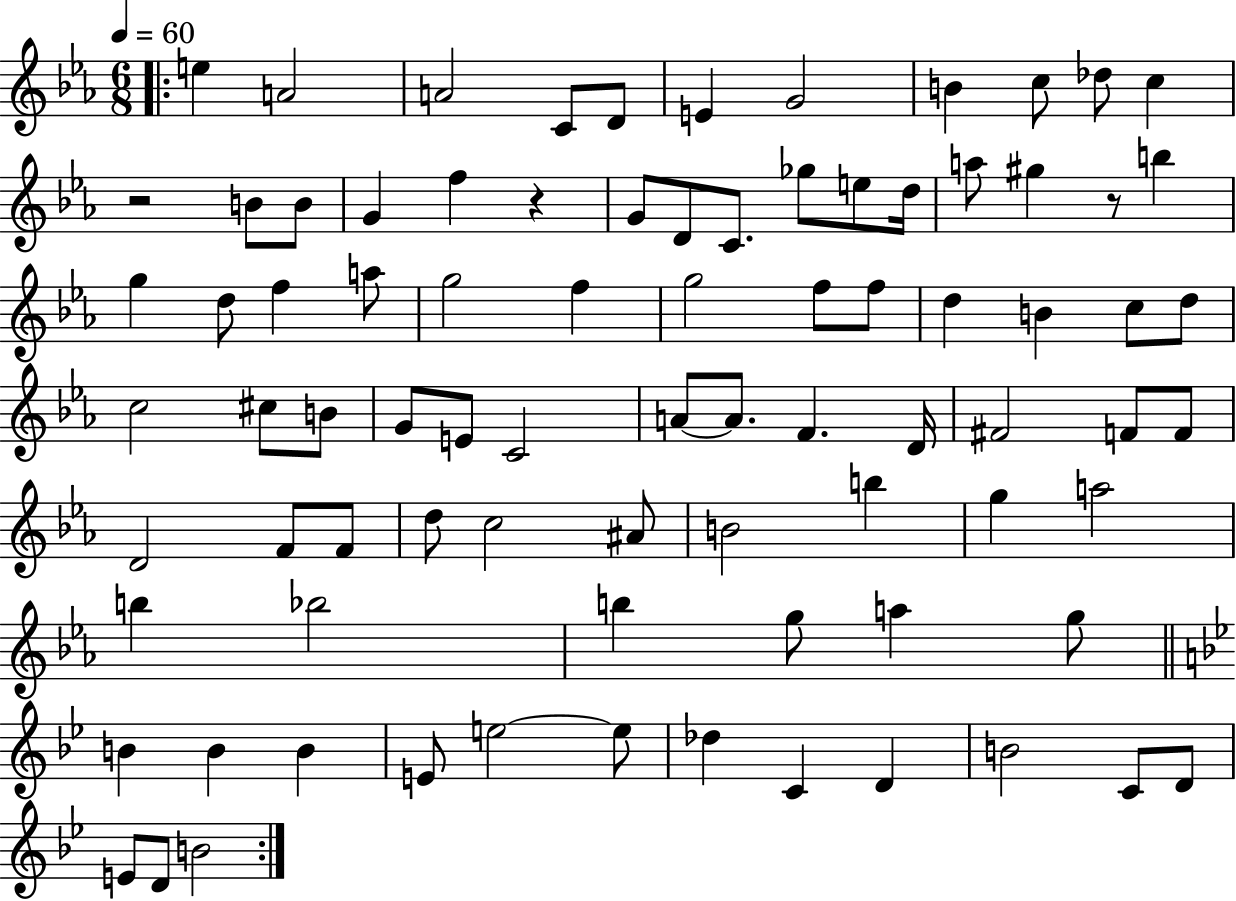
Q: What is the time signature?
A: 6/8